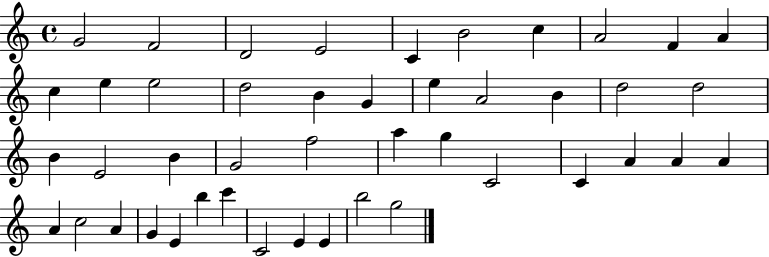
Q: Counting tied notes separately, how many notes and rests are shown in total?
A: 45